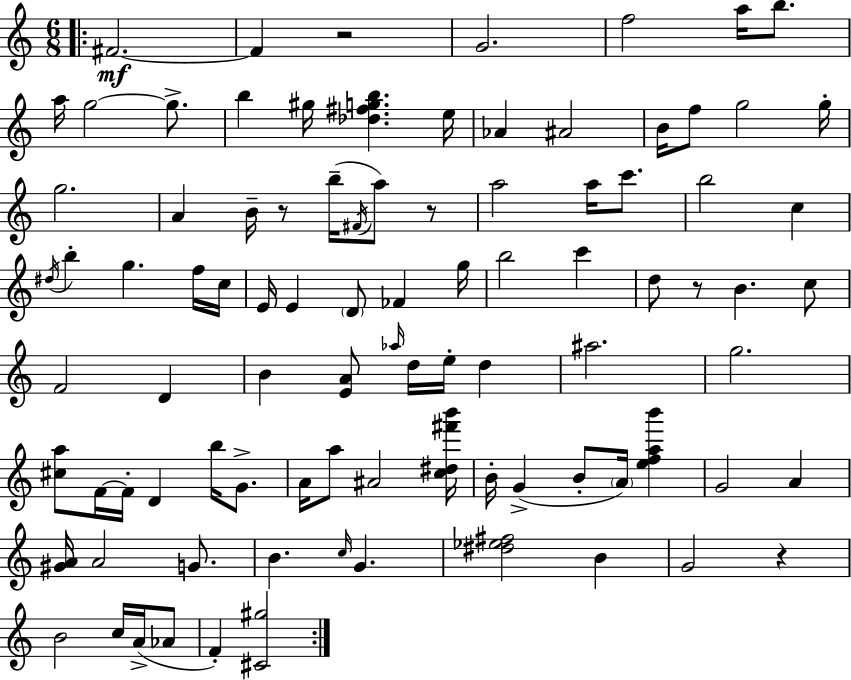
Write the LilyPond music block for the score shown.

{
  \clef treble
  \numericTimeSignature
  \time 6/8
  \key c \major
  \repeat volta 2 { \bar ".|:" fis'2.~\mf | fis'4 r2 | g'2. | f''2 a''16 b''8. | \break a''16 g''2~ g''8.-> | b''4 gis''16 <des'' fis'' g'' b''>4. e''16 | aes'4 ais'2 | b'16 f''8 g''2 g''16-. | \break g''2. | a'4 b'16-- r8 b''16--( \acciaccatura { fis'16 } a''8) r8 | a''2 a''16 c'''8. | b''2 c''4 | \break \acciaccatura { dis''16 } b''4-. g''4. f''16 c''16 | e'16 e'4 \parenthesize d'8 fes'4 g''16 | b''2 c'''4 | d''8 r8 b'4. c''8 | \break f'2 d'4 | b'4 <e' a'>8 \grace { aes''16 } d''16 e''16-. d''4 | ais''2. | g''2. | \break <cis'' a''>8 f'16~ f'16-. d'4 b''16 g'8.-> | a'16 a''8 ais'2 <c'' dis'' fis''' b'''>16 | b'16-. g'4->( b'8-. \parenthesize a'16) <e'' f'' a'' b'''>4 | g'2 a'4 | \break <gis' a'>16 a'2 g'8. | b'4. \grace { c''16 } g'4. | <dis'' ees'' fis''>2 b'4 | g'2 r4 | \break b'2 c''16 a'16->( aes'8 | f'4-.) <cis' gis''>2 | }
}